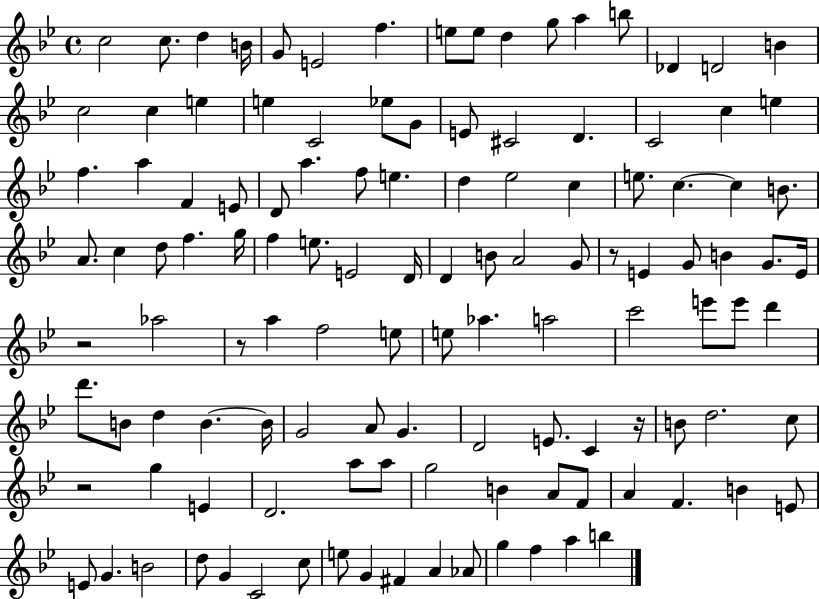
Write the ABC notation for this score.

X:1
T:
M:C
L:1/8
K:Bb
c4 c3/2 d2 =B/2 | G =E4 f3 | =e =e d2 g a2 =b | _D2 =D4 =B2 |
c4 c2 =e2 | =e2 C4 _e G | =E ^C4 D3 | C4 c2 =e2 |
f3 a2 F2 =E | D a3 f =e3 | d2 e4 c2 | =e3/2 c3- c2 =B3/2 |
A3/2 c2 d f3 g/2 | f2 =e3/2 =E4 D/2 | D2 =B A4 G | z =E2 G =B2 G3/2 =E/2 |
z4 _a4 | z a2 f4 =e | =e _a3 =a4 | c'4 =e' =e' d'2 |
d'3/2 =B d2 =B3- =B/2 | G4 A G3 | D4 =E3/2 C2 z/2 | =B d6 c |
z4 g2 =E2 | D6 a a | g4 =B2 A F | A2 F3 =B2 =E |
=E G3 =B4 | d G2 C4 c | =e G2 ^F2 A2 _A | g2 f2 a2 =b2 |]